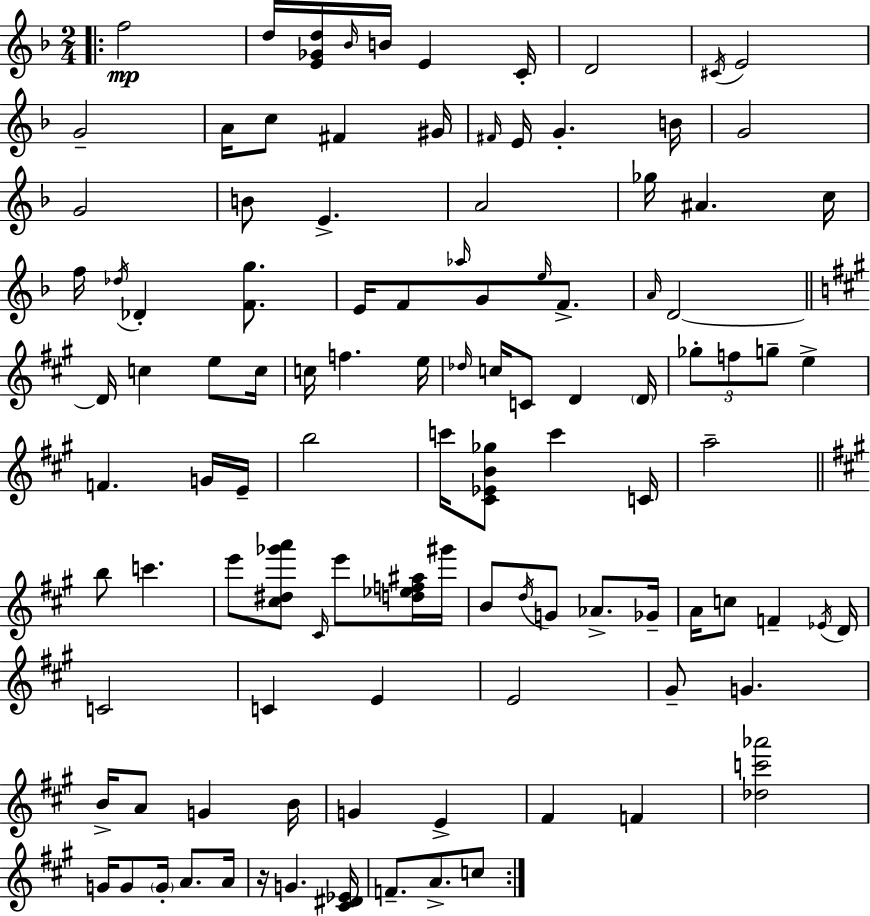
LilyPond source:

{
  \clef treble
  \numericTimeSignature
  \time 2/4
  \key d \minor
  \repeat volta 2 { \bar ".|:" f''2\mp | d''16 <e' ges' d''>16 \grace { bes'16 } b'16 e'4 c'16-. | d'2 | \acciaccatura { cis'16 } e'2 | \break g'2-- | a'16 c''8 fis'4 gis'16 | \grace { fis'16 } e'16 g'4.-. b'16 | g'2 | \break g'2 | b'8 e'4.-> | a'2 | ges''16 ais'4. c''16 | \break f''16 \acciaccatura { des''16 } des'4-. <f' g''>8. | e'16 f'8 \grace { aes''16 } g'8 \grace { e''16 } f'8.-> | \grace { a'16 } d'2~ | \bar "||" \break \key a \major d'16 c''4 e''8 c''16 | c''16 f''4. e''16 | \grace { des''16 } c''16 c'8 d'4 \parenthesize d'16 | \tuplet 3/2 { ges''8-. f''8 g''8-- } e''4-> | \break f'4. g'16 e'16-- | b''2 | c'''16 <cis' ees' b' ges''>8 c'''4 c'16 | a''2-- | \break \bar "||" \break \key a \major b''8 c'''4. | e'''8 <cis'' dis'' ges''' a'''>8 \grace { cis'16 } e'''8 <d'' ees'' f'' ais''>16 gis'''16 | b'8 \acciaccatura { d''16 } g'8 aes'8.-> ges'16-- | a'16 c''8 f'4-- \acciaccatura { ees'16 } d'16 | \break c'2 | c'4 e'4 | e'2 | gis'8-- g'4. | \break b'16-> a'8 g'4 b'16 | g'4 e'4-> | fis'4 f'4 | <des'' c''' aes'''>2 | \break g'16 g'8 \parenthesize g'16-. a'8. a'16 | r16 g'4. <cis' dis' ees'>16 | f'8.-- a'8.-> c''8 | }
}